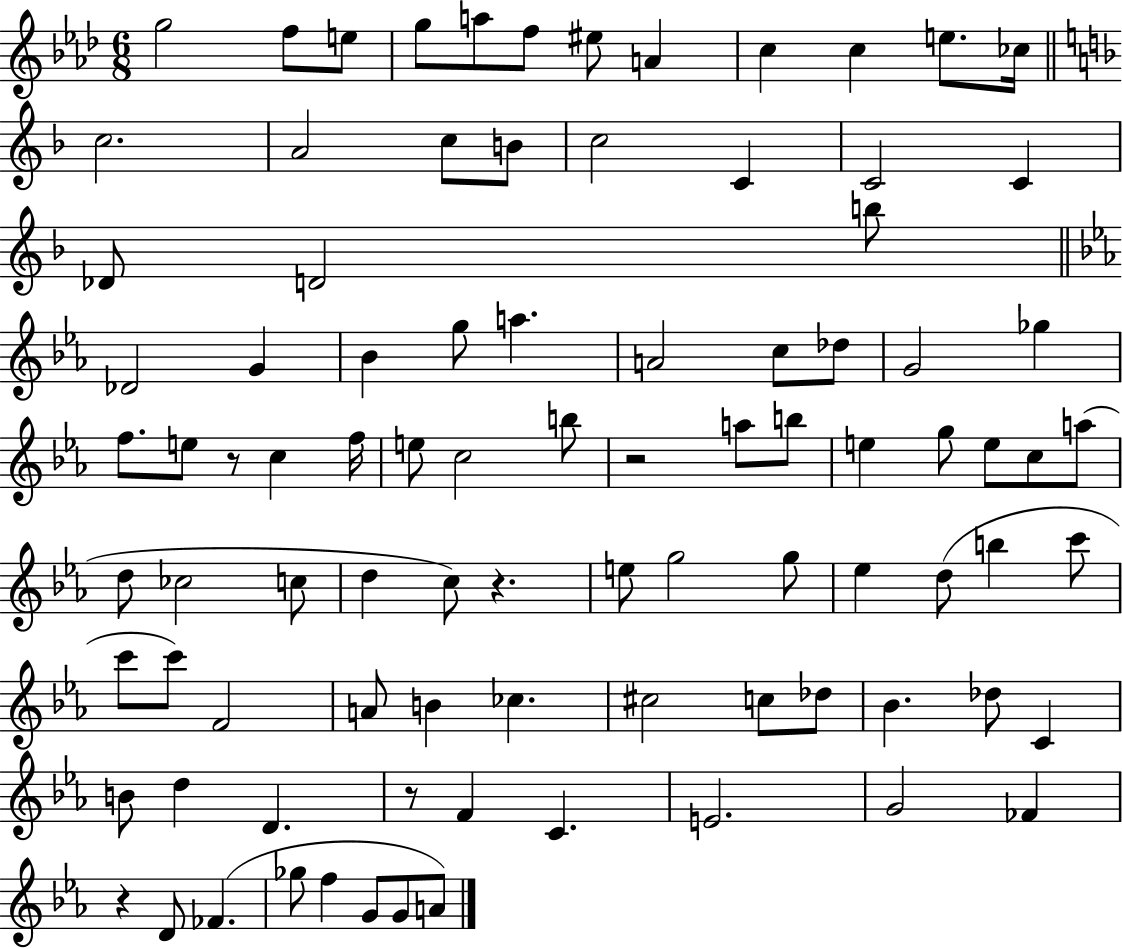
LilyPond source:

{
  \clef treble
  \numericTimeSignature
  \time 6/8
  \key aes \major
  g''2 f''8 e''8 | g''8 a''8 f''8 eis''8 a'4 | c''4 c''4 e''8. ces''16 | \bar "||" \break \key f \major c''2. | a'2 c''8 b'8 | c''2 c'4 | c'2 c'4 | \break des'8 d'2 b''8 | \bar "||" \break \key ees \major des'2 g'4 | bes'4 g''8 a''4. | a'2 c''8 des''8 | g'2 ges''4 | \break f''8. e''8 r8 c''4 f''16 | e''8 c''2 b''8 | r2 a''8 b''8 | e''4 g''8 e''8 c''8 a''8( | \break d''8 ces''2 c''8 | d''4 c''8) r4. | e''8 g''2 g''8 | ees''4 d''8( b''4 c'''8 | \break c'''8 c'''8) f'2 | a'8 b'4 ces''4. | cis''2 c''8 des''8 | bes'4. des''8 c'4 | \break b'8 d''4 d'4. | r8 f'4 c'4. | e'2. | g'2 fes'4 | \break r4 d'8 fes'4.( | ges''8 f''4 g'8 g'8 a'8) | \bar "|."
}